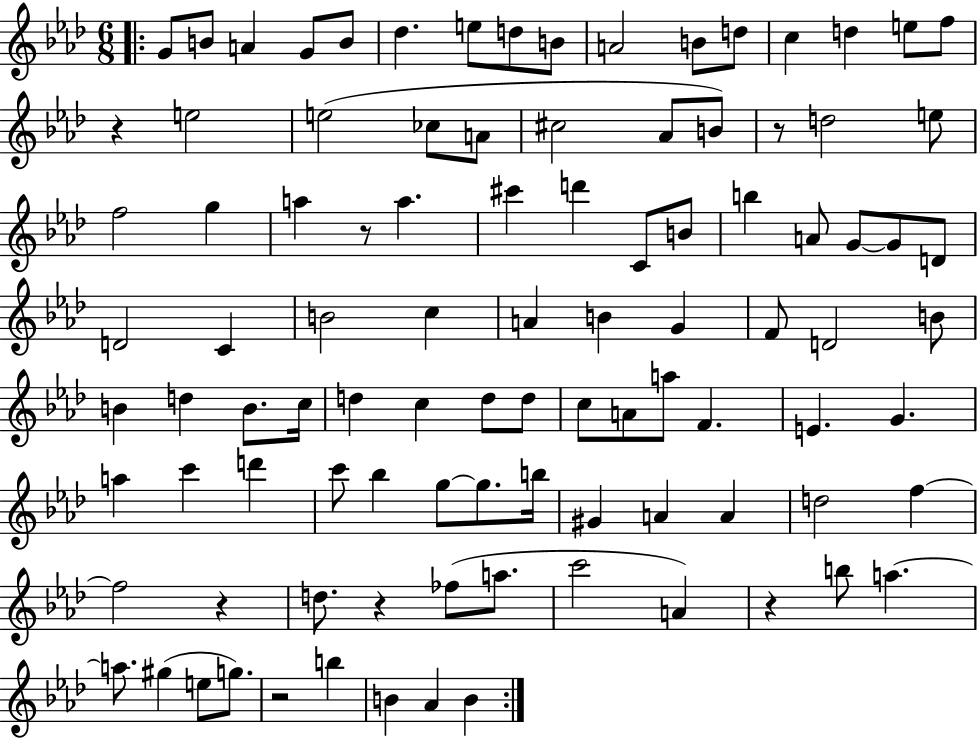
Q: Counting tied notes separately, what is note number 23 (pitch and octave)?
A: B4